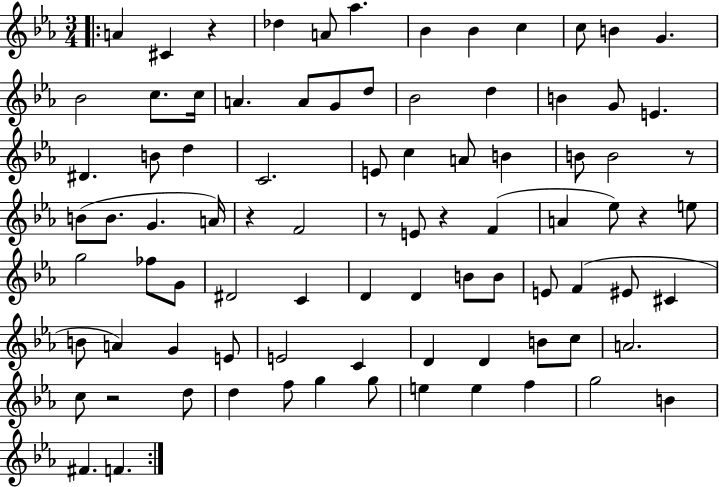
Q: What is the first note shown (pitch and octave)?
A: A4